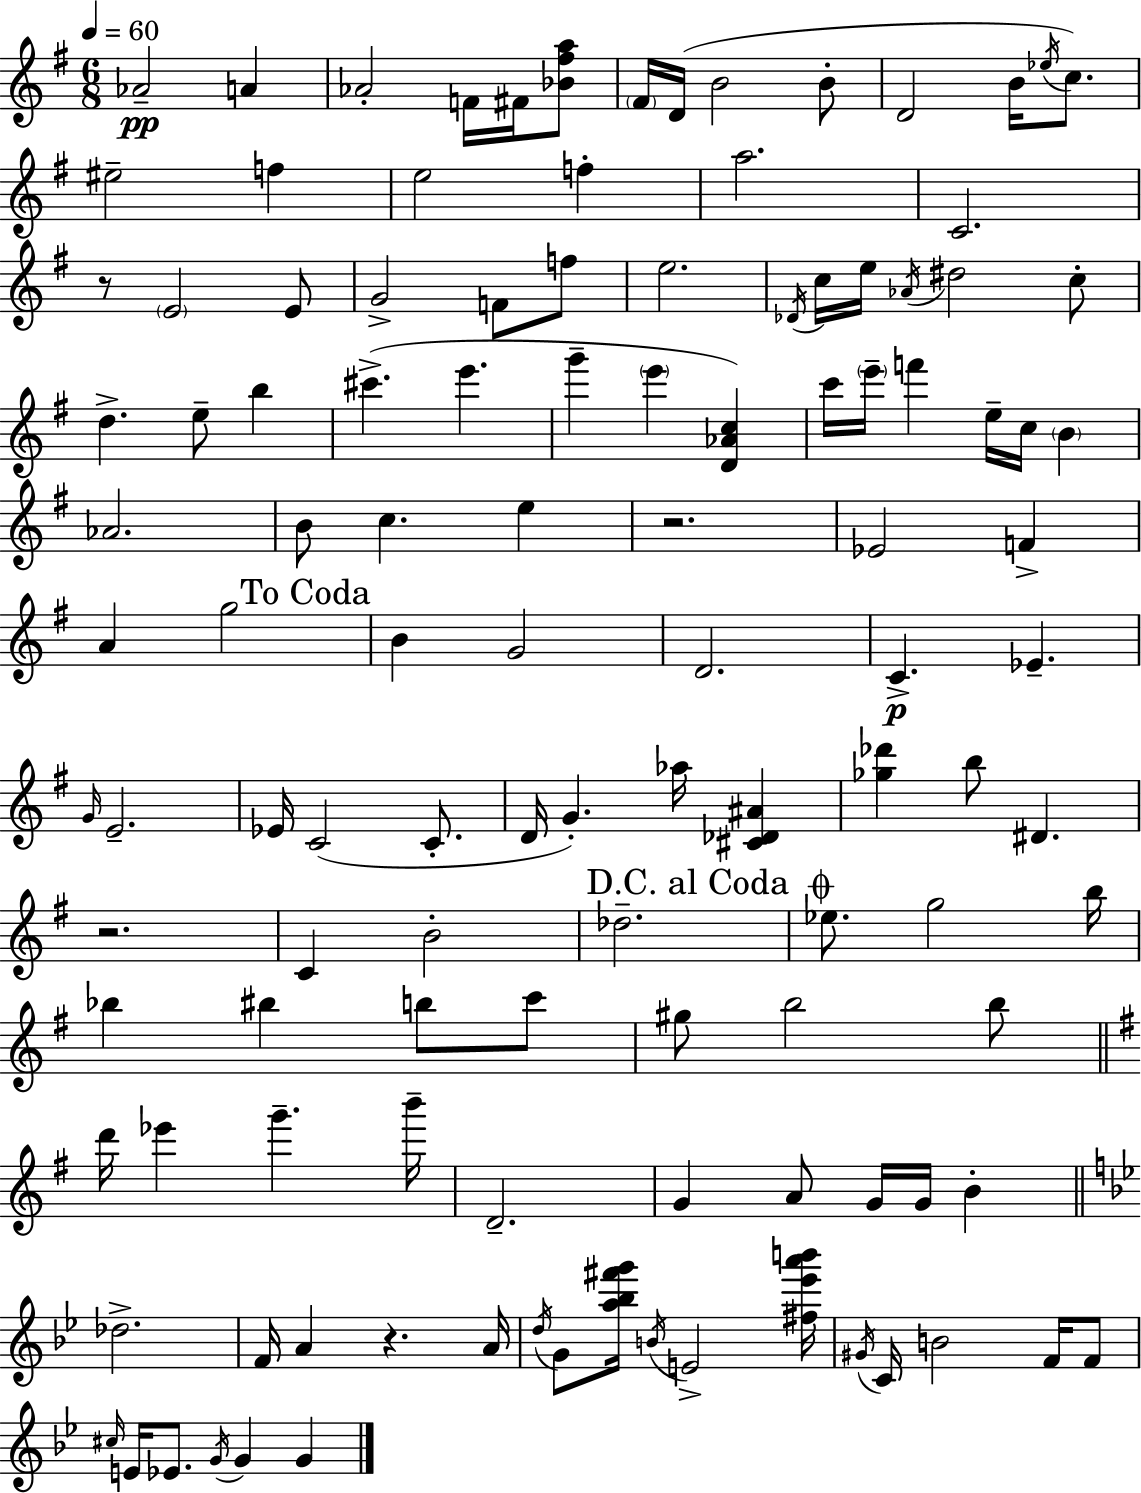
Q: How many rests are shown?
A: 4